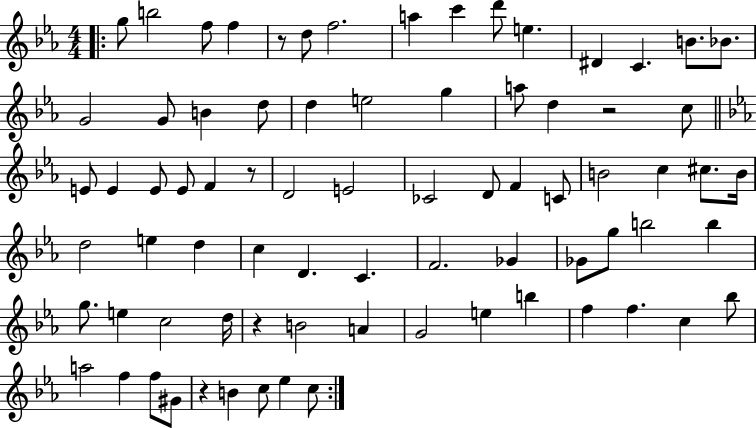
{
  \clef treble
  \numericTimeSignature
  \time 4/4
  \key ees \major
  \repeat volta 2 { \bar ".|:" g''8 b''2 f''8 f''4 | r8 d''8 f''2. | a''4 c'''4 d'''8 e''4. | dis'4 c'4. b'8. bes'8. | \break g'2 g'8 b'4 d''8 | d''4 e''2 g''4 | a''8 d''4 r2 c''8 | \bar "||" \break \key ees \major e'8 e'4 e'8 e'8 f'4 r8 | d'2 e'2 | ces'2 d'8 f'4 c'8 | b'2 c''4 cis''8. b'16 | \break d''2 e''4 d''4 | c''4 d'4. c'4. | f'2. ges'4 | ges'8 g''8 b''2 b''4 | \break g''8. e''4 c''2 d''16 | r4 b'2 a'4 | g'2 e''4 b''4 | f''4 f''4. c''4 bes''8 | \break a''2 f''4 f''8 gis'8 | r4 b'4 c''8 ees''4 c''8 | }
}